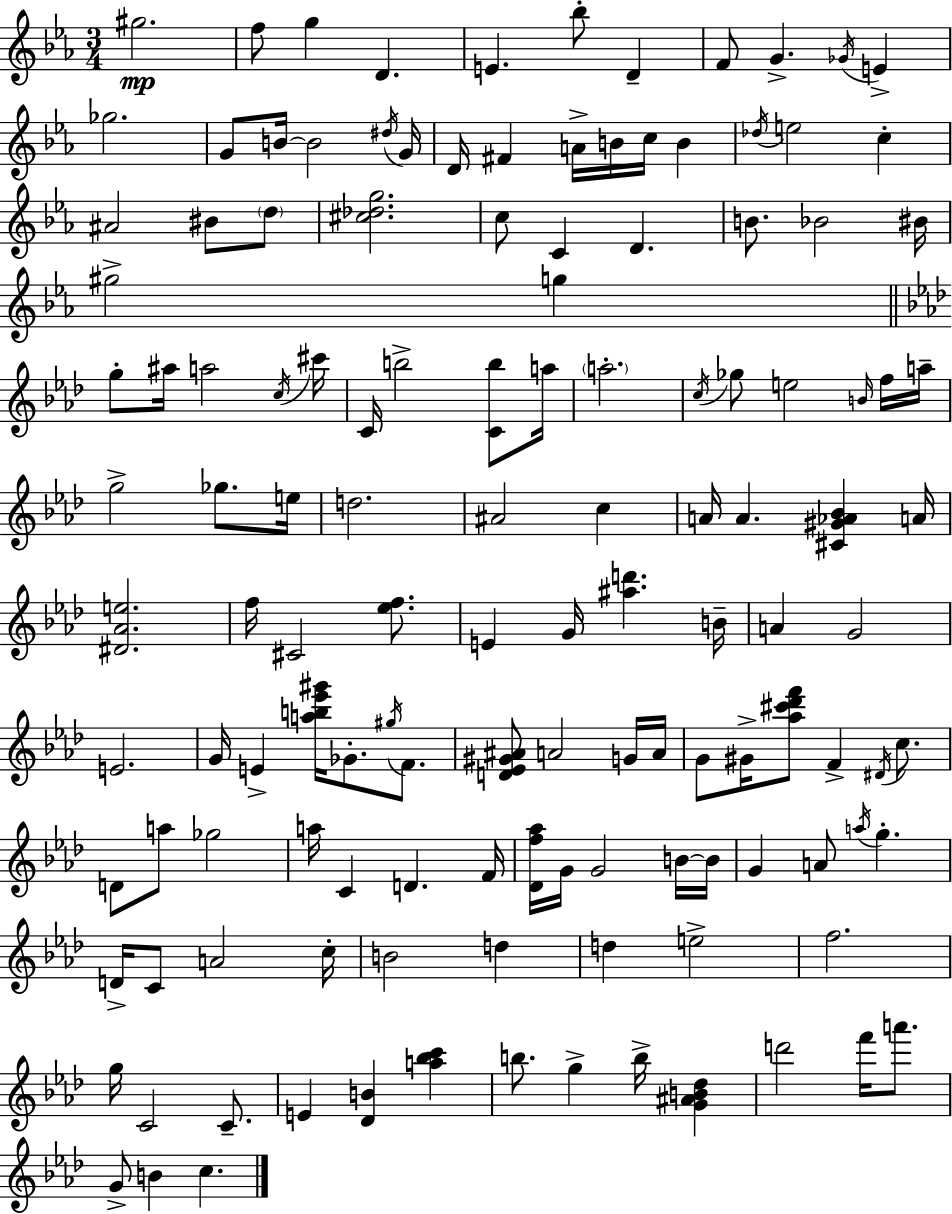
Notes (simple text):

G#5/h. F5/e G5/q D4/q. E4/q. Bb5/e D4/q F4/e G4/q. {Gb4/s} E4/q Gb5/h. G4/e B4/s B4/h {D#5/s} G4/s D4/s F#4/q A4/s B4/s C5/s B4/q {Db5/s} E5/h C5/q A#4/h B#4/e D5/e [C#5,Db5,G5]/h. C5/e C4/q D4/q. B4/e. Bb4/h B#4/s G#5/h G5/q G5/e A#5/s A5/h {C5/s} C#6/s C4/s B5/h [C4,B5]/e A5/s A5/h. {C5/s} Gb5/e E5/h {B4/s} F5/s A5/s G5/h Gb5/e. E5/s D5/h. A#4/h C5/q A4/s A4/q. [C#4,G#4,Ab4,Bb4]/q A4/s [D#4,Ab4,E5]/h. F5/s C#4/h [Eb5,F5]/e. E4/q G4/s [A#5,D6]/q. B4/s A4/q G4/h E4/h. G4/s E4/q [A5,B5,Eb6,G#6]/s Gb4/e. {G#5/s} F4/e. [D4,Eb4,G#4,A#4]/e A4/h G4/s A4/s G4/e G#4/s [Ab5,C#6,Db6,F6]/e F4/q {D#4/s} C5/e. D4/e A5/e Gb5/h A5/s C4/q D4/q. F4/s [Db4,F5,Ab5]/s G4/s G4/h B4/s B4/s G4/q A4/e {A5/s} G5/q. D4/s C4/e A4/h C5/s B4/h D5/q D5/q E5/h F5/h. G5/s C4/h C4/e. E4/q [Db4,B4]/q [A5,Bb5,C6]/q B5/e. G5/q B5/s [G4,A#4,B4,Db5]/q D6/h F6/s A6/e. G4/e B4/q C5/q.